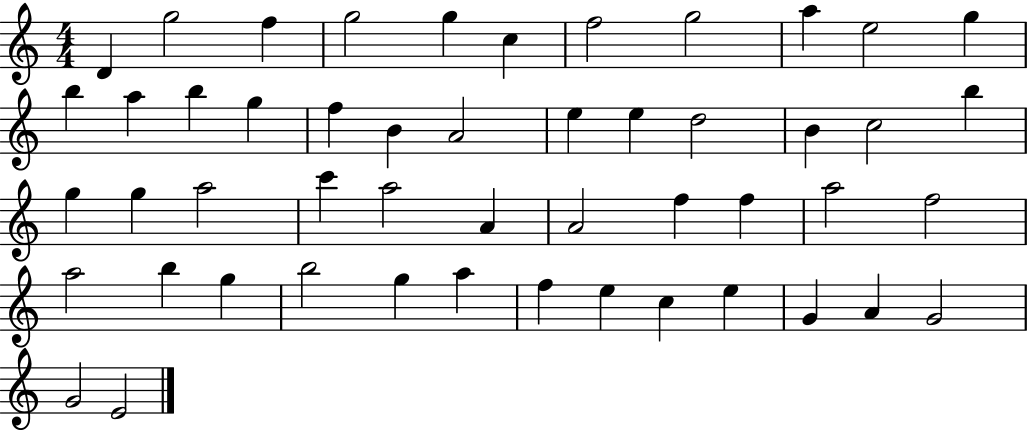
{
  \clef treble
  \numericTimeSignature
  \time 4/4
  \key c \major
  d'4 g''2 f''4 | g''2 g''4 c''4 | f''2 g''2 | a''4 e''2 g''4 | \break b''4 a''4 b''4 g''4 | f''4 b'4 a'2 | e''4 e''4 d''2 | b'4 c''2 b''4 | \break g''4 g''4 a''2 | c'''4 a''2 a'4 | a'2 f''4 f''4 | a''2 f''2 | \break a''2 b''4 g''4 | b''2 g''4 a''4 | f''4 e''4 c''4 e''4 | g'4 a'4 g'2 | \break g'2 e'2 | \bar "|."
}